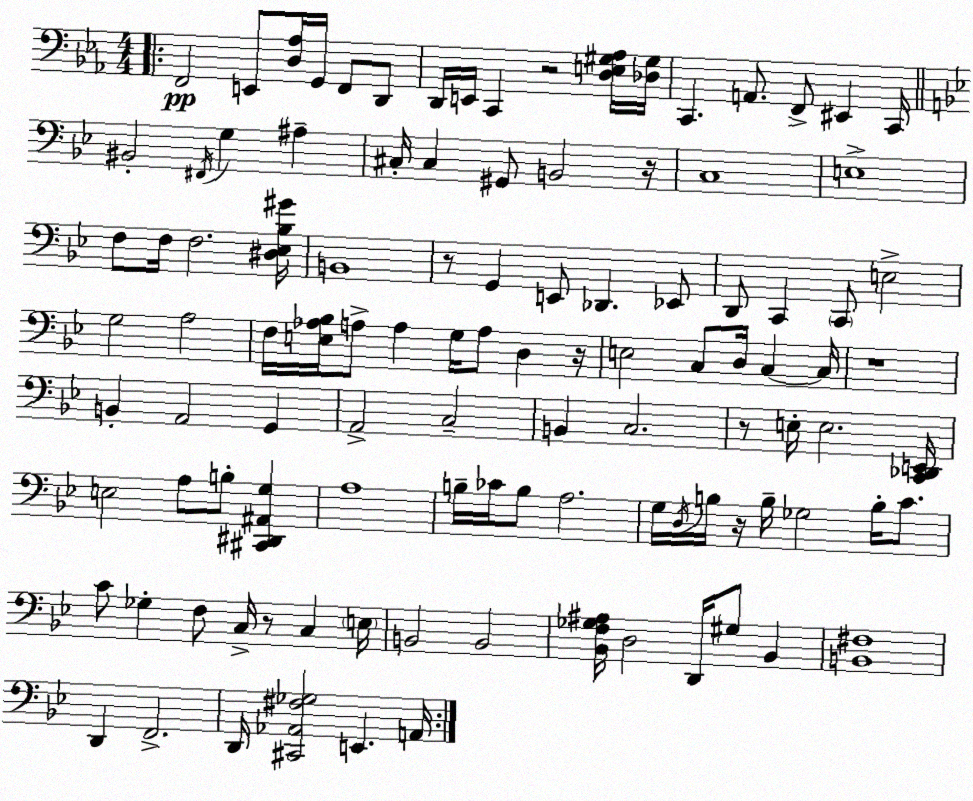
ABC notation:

X:1
T:
M:4/4
L:1/8
K:Eb clef=bass
|: !pp!F,,4 =E,, [D,A,]/2 G,,/2 F,, D,, | D,,/2 =E,,/2 C,,2 z4 [D,=E,^G,A,]/2 [_D,^G,]/2 | C,,3 =A,,3/2 !accent!F,, ^E,,2 C,,/2 ||
K:Bb clef=bass
.^B,,4 {/^F,,/2} G,2 !tenuto!^A,2 | .^C,/2 ^C,2 ^G,, =B,,4 z/2 | C,8 | !accent!=E,8 |
F, F,/2 F,6 [^D,E,B,^G]/2 | =B,,8 | z G,,2 =E,, _D,,3 _E,, | D,, C,,2 C,, !accent!=E,4 |
G,4 A,4 | F,/2 [=E,_A,B,]/2 !accent!=A, =A,2 G,/2 =A, D,2 z/2 | =E,4 C, D,/2 C,2- C,/2 | z8 |
.=B,,2 A,,4 G,,2 | !accent!A,,4 !tenuto!C,4 | =B,,2 C,6 | z .=E,/2 =E,6 [C,,_D,,=E,,]/2 |
=E,4 A, .=B, [^C,,^D,,^A,,G,]2 | A,8 | !tenuto!=B,/2 _C/2 =B, A,6 | G,/2 {/D,/2} =B,/2 z/2 !tenuto!=B,/2 _G,4 .=B,/2 C3/2 |
C ._G,2 F, !accent!C,/2 z C,2 =E,/2 | =B,,4 =B,,4 | [B,,F,_G,^A,]/2 D,4 D,,/2 ^G, B,,2 | [=B,,^F,]8 |
D,,2 !accent!F,,6 | D,,/2 [^C,,_A,,^F,_G,]4 =E,,3 =A,,/2 :|